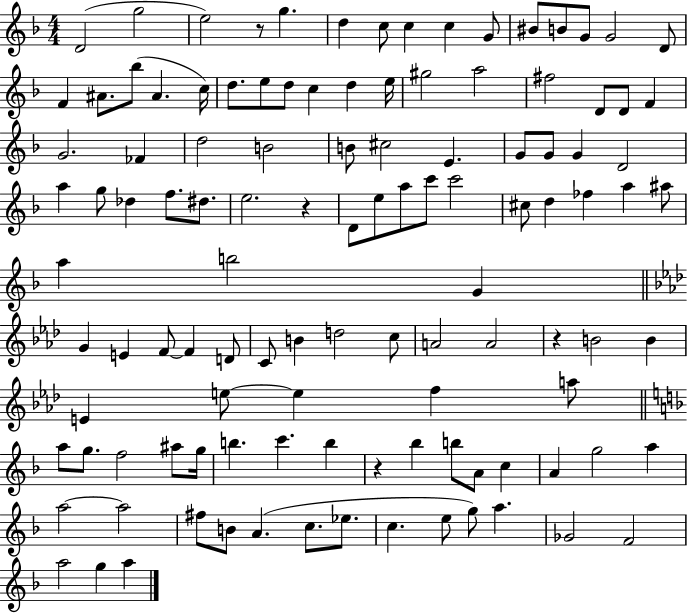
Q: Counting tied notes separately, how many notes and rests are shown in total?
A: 114